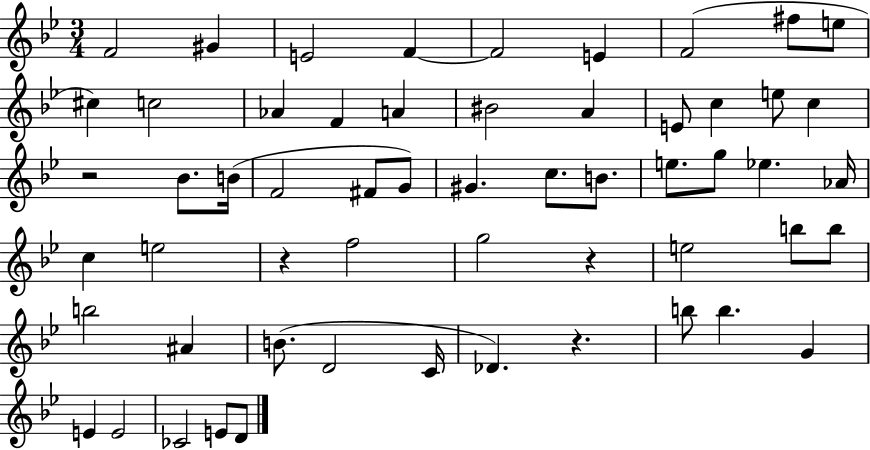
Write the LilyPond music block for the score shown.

{
  \clef treble
  \numericTimeSignature
  \time 3/4
  \key bes \major
  f'2 gis'4 | e'2 f'4~ | f'2 e'4 | f'2( fis''8 e''8 | \break cis''4) c''2 | aes'4 f'4 a'4 | bis'2 a'4 | e'8 c''4 e''8 c''4 | \break r2 bes'8. b'16( | f'2 fis'8 g'8) | gis'4. c''8. b'8. | e''8. g''8 ees''4. aes'16 | \break c''4 e''2 | r4 f''2 | g''2 r4 | e''2 b''8 b''8 | \break b''2 ais'4 | b'8.( d'2 c'16 | des'4.) r4. | b''8 b''4. g'4 | \break e'4 e'2 | ces'2 e'8 d'8 | \bar "|."
}